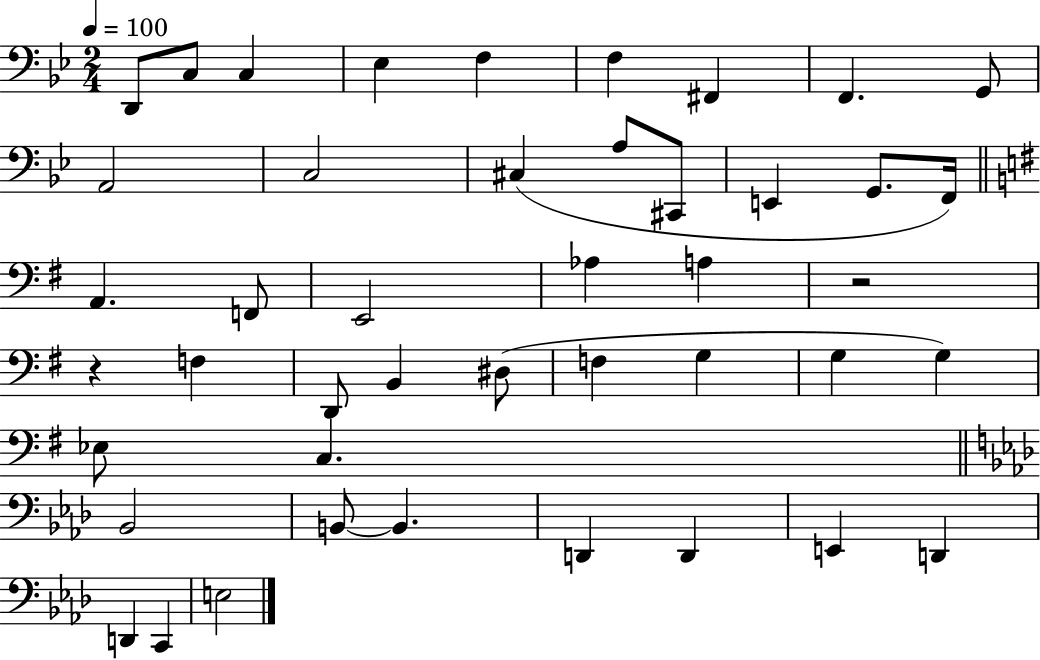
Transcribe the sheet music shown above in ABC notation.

X:1
T:
M:2/4
L:1/8
Q:1/4=100
K:Bb clef=bass
D,, C, C,2 | E,2 F,2 | F,2 ^F,,2 | F,,3 G,, |
A,,4 | C,4 | (^C,2 A, ^C,, | =E,,2 G,,3/2 F,,/2) ||
K:G clef=bass
A,,3 =F,, | E,,4 | _A,2 =A,2 | z4 |
z2 =F,2 | D,, B,,2 (^D, | =F,2 G,2 | G,2 G,2) |
_E, C,3 ||
K:Fm clef=bass
B,,4 | =B,,- =B,,3 | =D,,2 =D,,2 | =E,,2 =D,,2 |
=D,,2 C,,2 | =E,4 |]